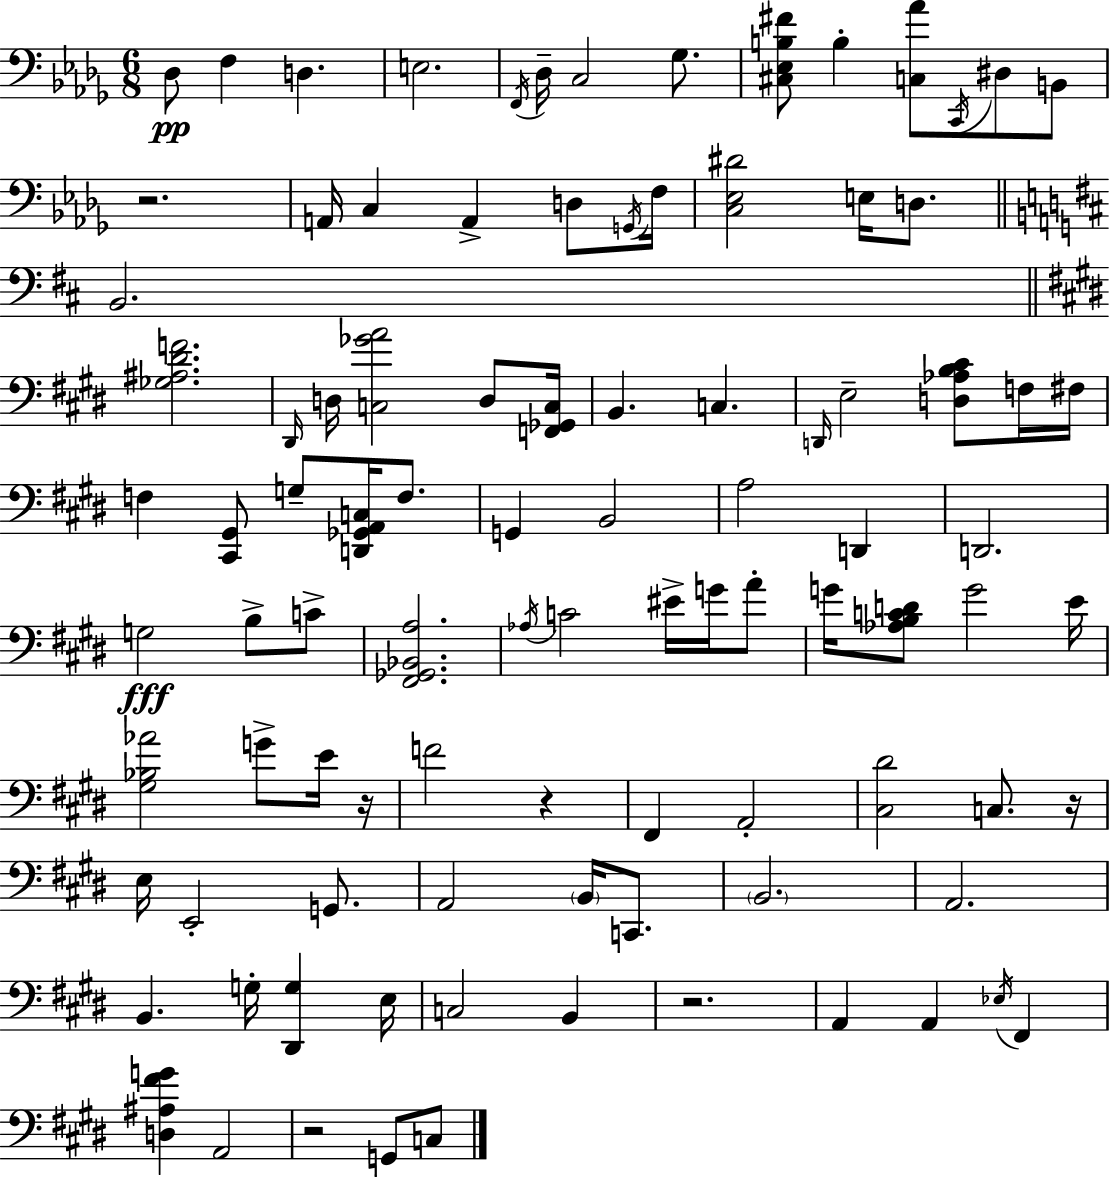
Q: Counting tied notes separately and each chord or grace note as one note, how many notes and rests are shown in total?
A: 96